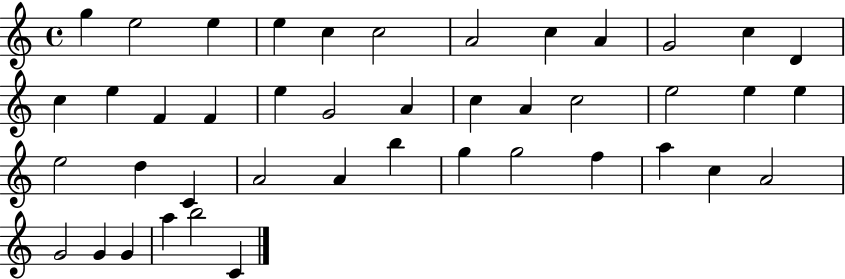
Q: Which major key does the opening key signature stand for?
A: C major